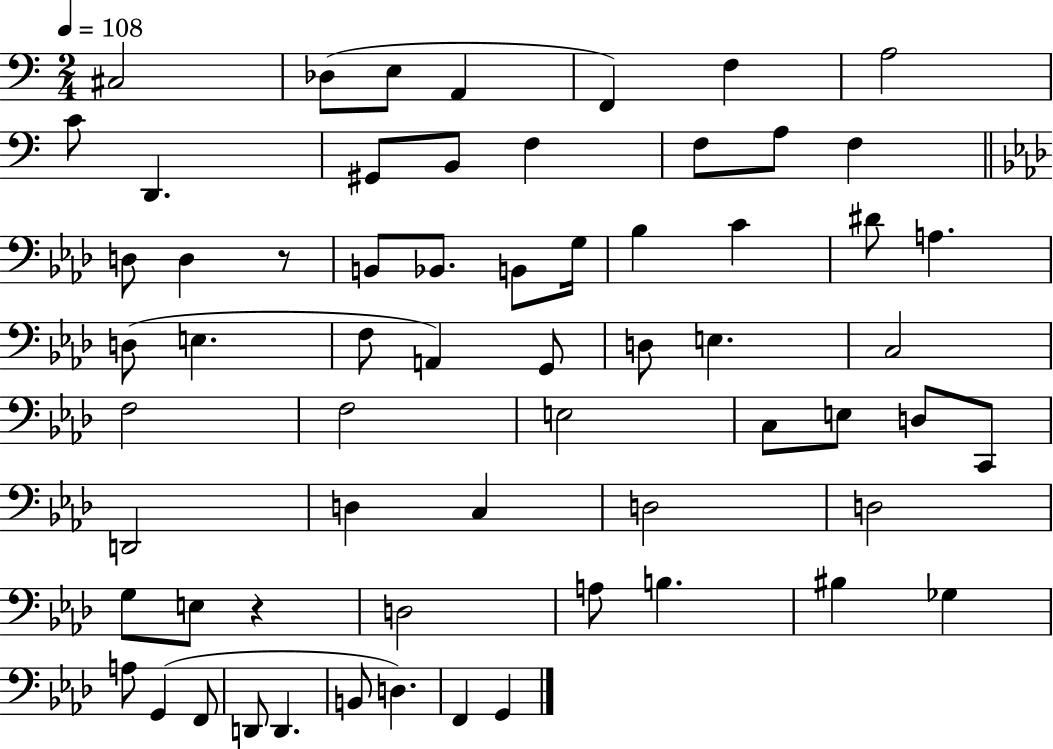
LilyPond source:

{
  \clef bass
  \numericTimeSignature
  \time 2/4
  \key c \major
  \tempo 4 = 108
  cis2 | des8( e8 a,4 | f,4) f4 | a2 | \break c'8 d,4. | gis,8 b,8 f4 | f8 a8 f4 | \bar "||" \break \key f \minor d8 d4 r8 | b,8 bes,8. b,8 g16 | bes4 c'4 | dis'8 a4. | \break d8( e4. | f8 a,4) g,8 | d8 e4. | c2 | \break f2 | f2 | e2 | c8 e8 d8 c,8 | \break d,2 | d4 c4 | d2 | d2 | \break g8 e8 r4 | d2 | a8 b4. | bis4 ges4 | \break a8 g,4( f,8 | d,8 d,4. | b,8 d4.) | f,4 g,4 | \break \bar "|."
}